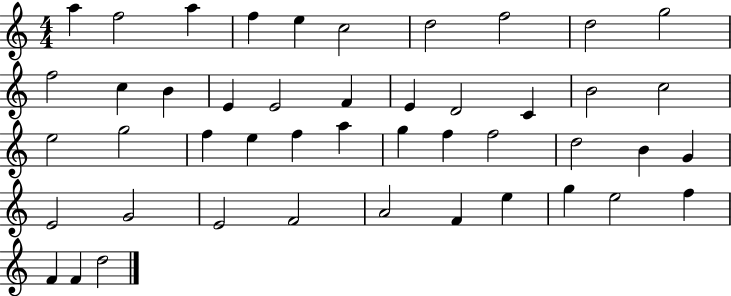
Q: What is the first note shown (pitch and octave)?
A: A5